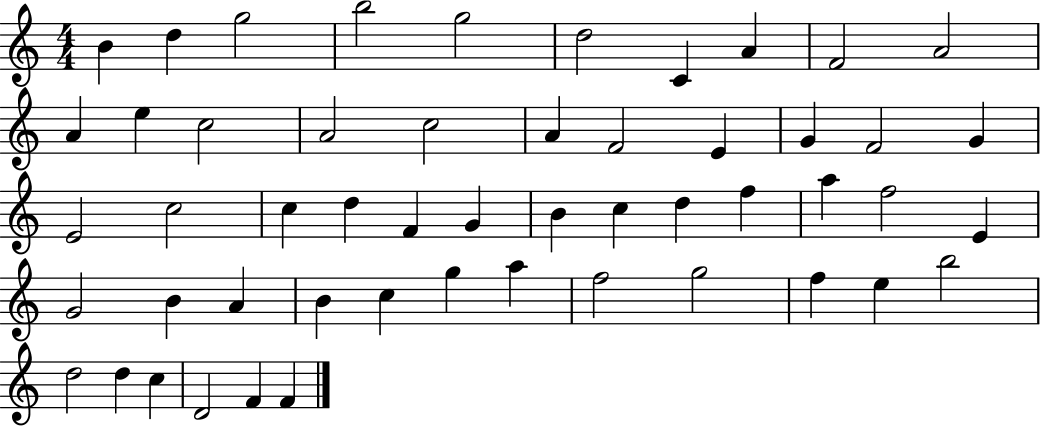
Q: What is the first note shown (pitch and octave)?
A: B4